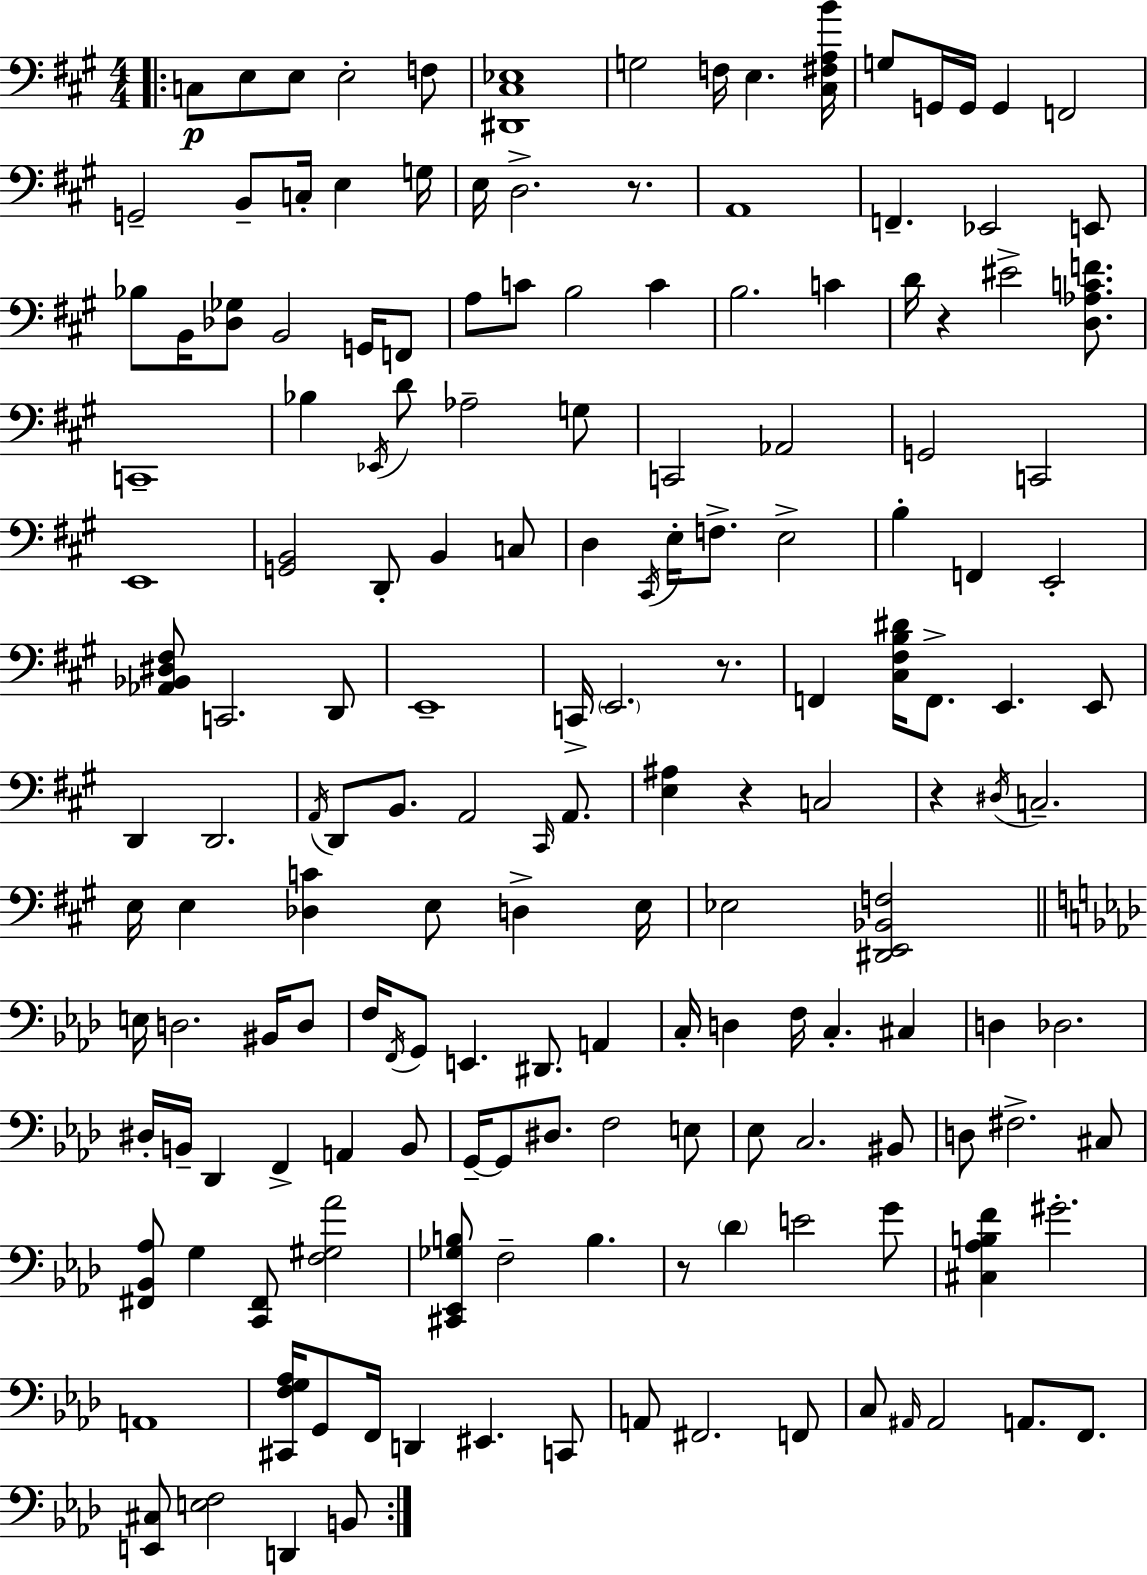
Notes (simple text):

C3/e E3/e E3/e E3/h F3/e [D#2,C#3,Eb3]/w G3/h F3/s E3/q. [C#3,F#3,A3,B4]/s G3/e G2/s G2/s G2/q F2/h G2/h B2/e C3/s E3/q G3/s E3/s D3/h. R/e. A2/w F2/q. Eb2/h E2/e Bb3/e B2/s [Db3,Gb3]/e B2/h G2/s F2/e A3/e C4/e B3/h C4/q B3/h. C4/q D4/s R/q E#4/h [D3,Ab3,C4,F4]/e. C2/w Bb3/q {Eb2/s} D4/e Ab3/h G3/e C2/h Ab2/h G2/h C2/h E2/w [G2,B2]/h D2/e B2/q C3/e D3/q {C#2/s} E3/s F3/e. E3/h B3/q F2/q E2/h [Ab2,Bb2,D#3,F#3]/e C2/h. D2/e E2/w C2/s E2/h. R/e. F2/q [C#3,F#3,B3,D#4]/s F2/e. E2/q. E2/e D2/q D2/h. {A2/s} D2/e B2/e. A2/h {C#2/s} A2/e. [E3,A#3]/q R/q C3/h R/q {D#3/s} C3/h. E3/s E3/q [Db3,C4]/q E3/e D3/q E3/s Eb3/h [D#2,E2,Bb2,F3]/h E3/s D3/h. B#2/s D3/e F3/s {F2/s} G2/e E2/q. D#2/e. A2/q C3/s D3/q F3/s C3/q. C#3/q D3/q Db3/h. D#3/s B2/s Db2/q F2/q A2/q B2/e G2/s G2/e D#3/e. F3/h E3/e Eb3/e C3/h. B#2/e D3/e F#3/h. C#3/e [F#2,Bb2,Ab3]/e G3/q [C2,F#2]/e [F3,G#3,Ab4]/h [C#2,Eb2,Gb3,B3]/e F3/h B3/q. R/e Db4/q E4/h G4/e [C#3,Ab3,B3,F4]/q G#4/h. A2/w [C#2,F3,G3,Ab3]/s G2/e F2/s D2/q E#2/q. C2/e A2/e F#2/h. F2/e C3/e {A#2/s} A#2/h A2/e. F2/e. [E2,C#3]/e [E3,F3]/h D2/q B2/e